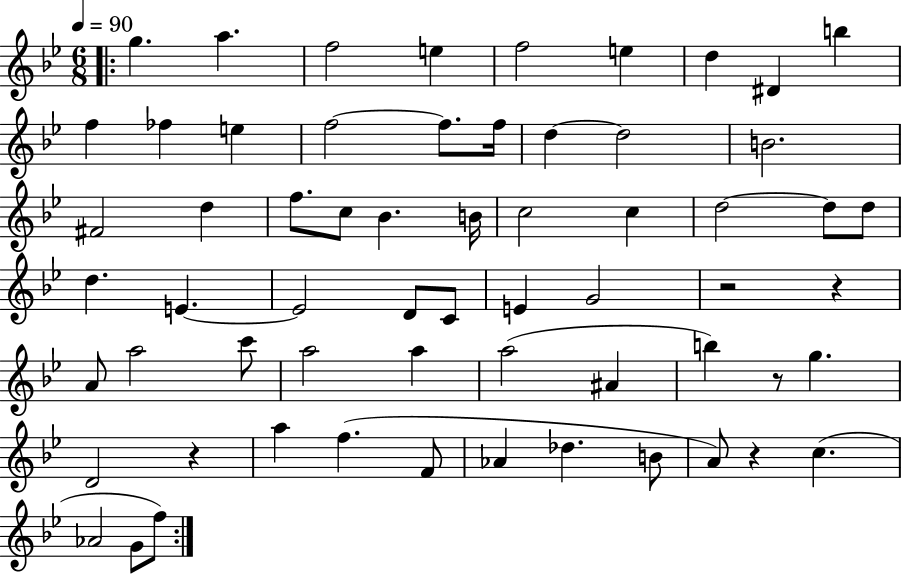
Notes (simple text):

G5/q. A5/q. F5/h E5/q F5/h E5/q D5/q D#4/q B5/q F5/q Fb5/q E5/q F5/h F5/e. F5/s D5/q D5/h B4/h. F#4/h D5/q F5/e. C5/e Bb4/q. B4/s C5/h C5/q D5/h D5/e D5/e D5/q. E4/q. E4/h D4/e C4/e E4/q G4/h R/h R/q A4/e A5/h C6/e A5/h A5/q A5/h A#4/q B5/q R/e G5/q. D4/h R/q A5/q F5/q. F4/e Ab4/q Db5/q. B4/e A4/e R/q C5/q. Ab4/h G4/e F5/e